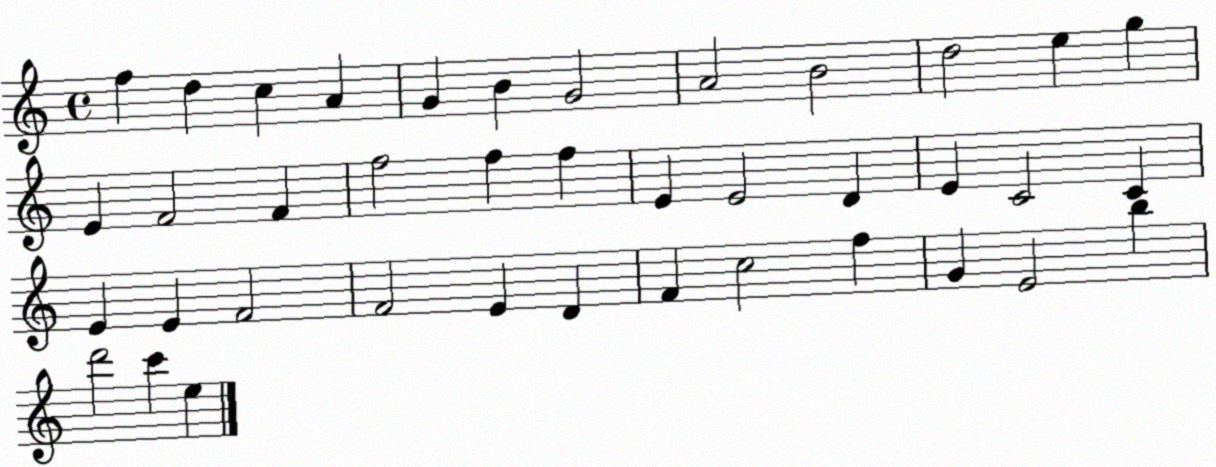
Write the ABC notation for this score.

X:1
T:
M:C
L:1/8
K:C
f2 d2 c2 A2 | G2 B2 G4 | A4 B4 | d4 e2 g2 |
E2 F4 F2 | f4 f2 f2 | E2 E4 D2 | E2 C4 C2 |
E2 E2 F4 | F4 E2 D2 | F2 c4 f2 | G2 E4 b2 |
d'4 c'2 e2 |]